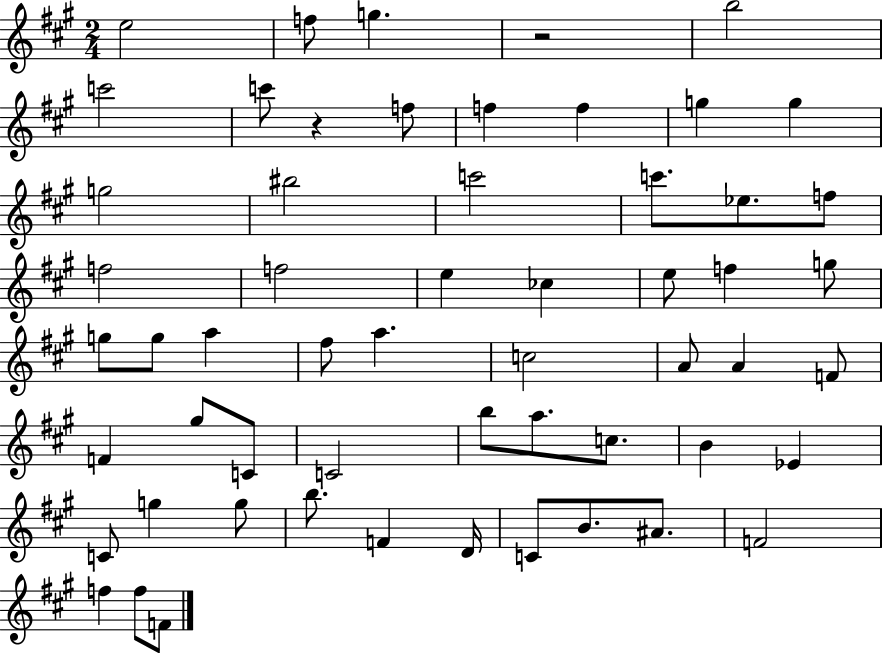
E5/h F5/e G5/q. R/h B5/h C6/h C6/e R/q F5/e F5/q F5/q G5/q G5/q G5/h B#5/h C6/h C6/e. Eb5/e. F5/e F5/h F5/h E5/q Cb5/q E5/e F5/q G5/e G5/e G5/e A5/q F#5/e A5/q. C5/h A4/e A4/q F4/e F4/q G#5/e C4/e C4/h B5/e A5/e. C5/e. B4/q Eb4/q C4/e G5/q G5/e B5/e. F4/q D4/s C4/e B4/e. A#4/e. F4/h F5/q F5/e F4/e